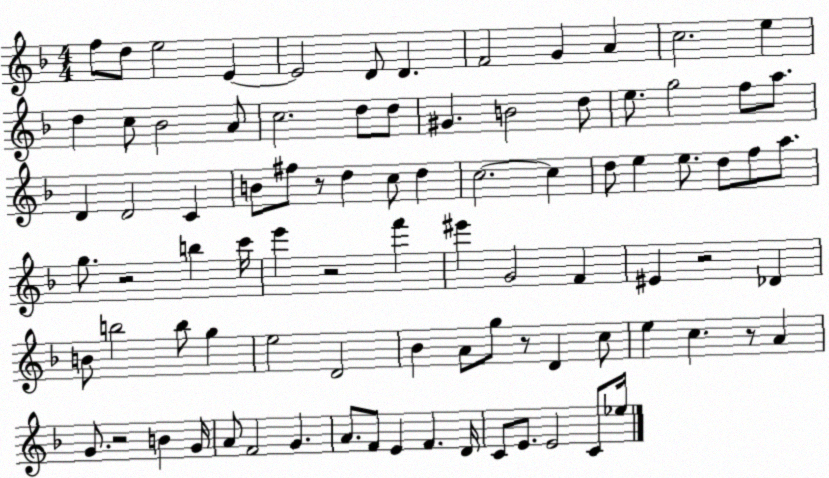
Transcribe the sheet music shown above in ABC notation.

X:1
T:
M:4/4
L:1/8
K:F
f d e4 E2- | E4 D D3 | F4 G2 A2 | c6 e2 |
d2 c B4 A | c6 d d | ^G3 =B4 d | e3/2 g4 f a3/2 |
D2 D4 C2 | =B ^f z d2 c d2 | c6- c2 | d e2 e3/2 d f a3/2 |
g3/2 z4 =b2 c'/2 | e'2 z4 f'2 | ^e'2 G4 F2 | ^E2 z4 _D2 |
=B =b4 =b g2 | e4 D4 | B2 A g z D2 c | e2 c3 z A2 |
G3/2 z4 =B2 G/2 | A F4 G3 | A3/2 F E2 F3 D/2 | C E3/2 E4 C _e/2 |]